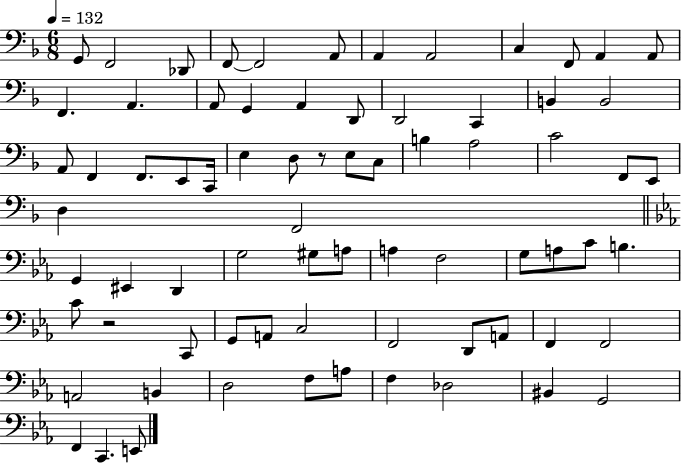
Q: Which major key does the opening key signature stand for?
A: F major